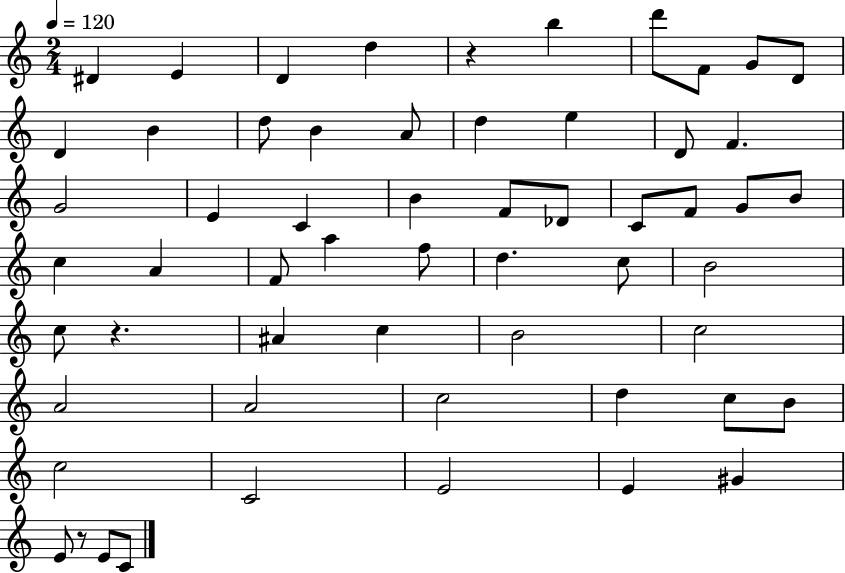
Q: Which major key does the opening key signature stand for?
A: C major